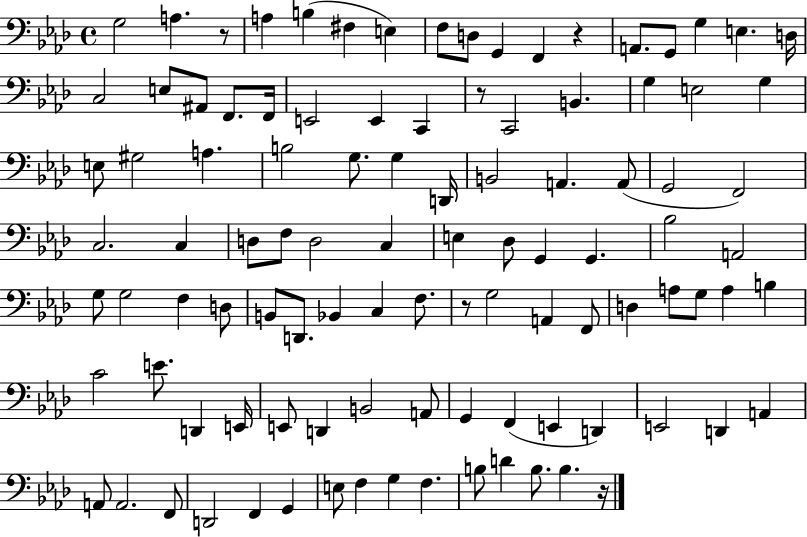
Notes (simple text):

G3/h A3/q. R/e A3/q B3/q F#3/q E3/q F3/e D3/e G2/q F2/q R/q A2/e. G2/e G3/q E3/q. D3/s C3/h E3/e A#2/e F2/e. F2/s E2/h E2/q C2/q R/e C2/h B2/q. G3/q E3/h G3/q E3/e G#3/h A3/q. B3/h G3/e. G3/q D2/s B2/h A2/q. A2/e G2/h F2/h C3/h. C3/q D3/e F3/e D3/h C3/q E3/q Db3/e G2/q G2/q. Bb3/h A2/h G3/e G3/h F3/q D3/e B2/e D2/e. Bb2/q C3/q F3/e. R/e G3/h A2/q F2/e D3/q A3/e G3/e A3/q B3/q C4/h E4/e. D2/q E2/s E2/e D2/q B2/h A2/e G2/q F2/q E2/q D2/q E2/h D2/q A2/q A2/e A2/h. F2/e D2/h F2/q G2/q E3/e F3/q G3/q F3/q. B3/e D4/q B3/e. B3/q. R/s